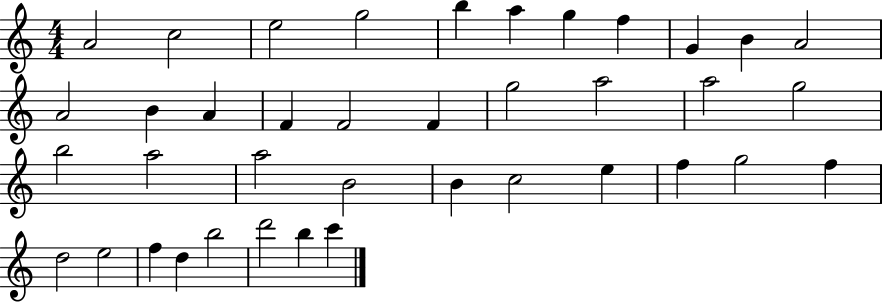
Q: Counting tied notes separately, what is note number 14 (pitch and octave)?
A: A4